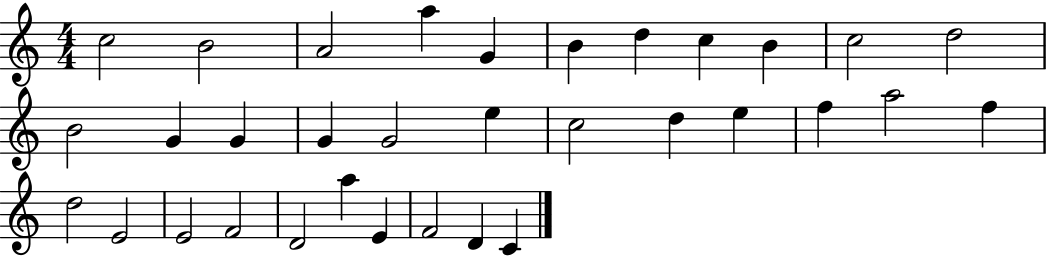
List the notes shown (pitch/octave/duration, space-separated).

C5/h B4/h A4/h A5/q G4/q B4/q D5/q C5/q B4/q C5/h D5/h B4/h G4/q G4/q G4/q G4/h E5/q C5/h D5/q E5/q F5/q A5/h F5/q D5/h E4/h E4/h F4/h D4/h A5/q E4/q F4/h D4/q C4/q